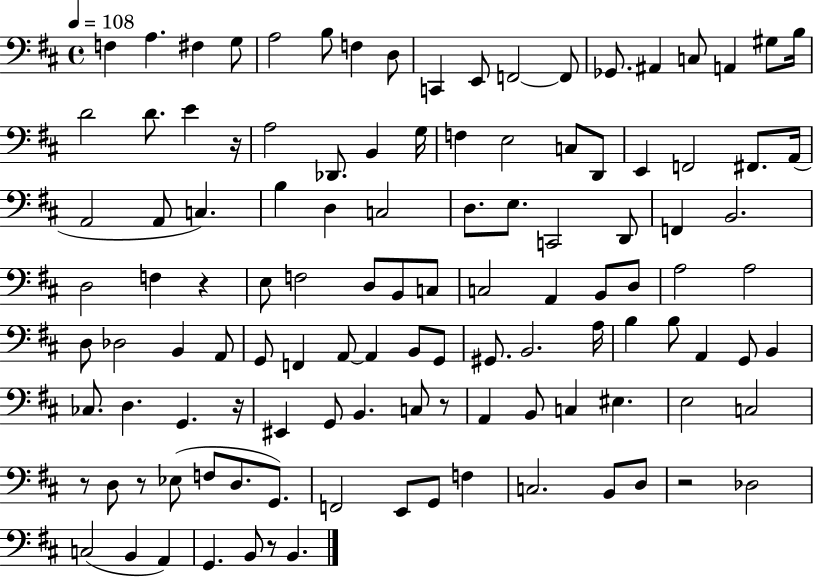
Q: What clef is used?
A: bass